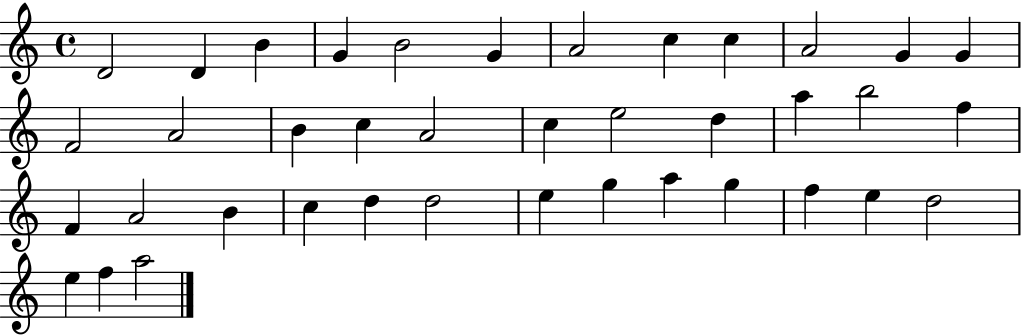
D4/h D4/q B4/q G4/q B4/h G4/q A4/h C5/q C5/q A4/h G4/q G4/q F4/h A4/h B4/q C5/q A4/h C5/q E5/h D5/q A5/q B5/h F5/q F4/q A4/h B4/q C5/q D5/q D5/h E5/q G5/q A5/q G5/q F5/q E5/q D5/h E5/q F5/q A5/h